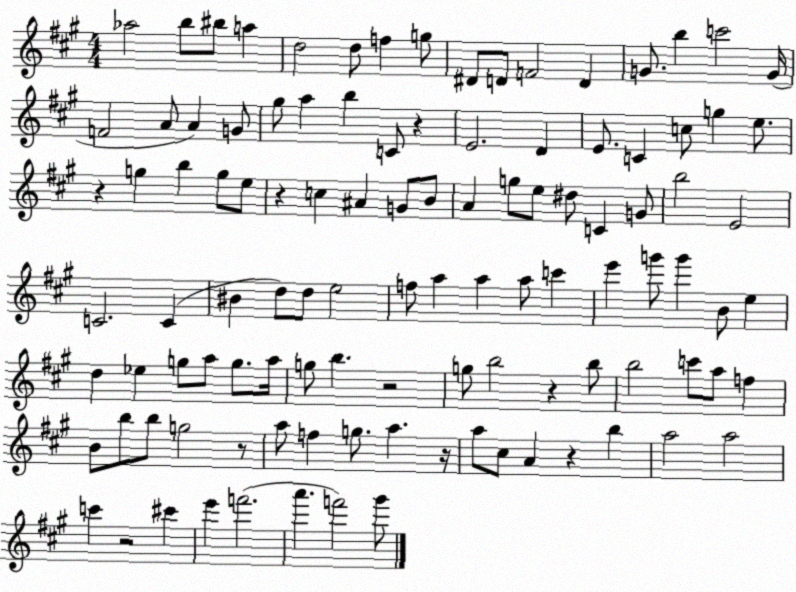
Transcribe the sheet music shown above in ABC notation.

X:1
T:
M:4/4
L:1/8
K:A
_a4 b ^b =a2 | d4 d =f2 =g | ^D =D =F4 =D2 | =G3/2 b2 =c'4 (=G/2 |
=F4 A A2) =G | g a2 b2 =C z2 | E6 D2 | E3/2 =C2 =c =g2 e3/2 |
z2 =g2 b2 =g e | z2 =c2 ^A2 =G B | A2 =g e ^d =C2 =G | b4 E4 |
=C6 (=C2 | ^B2 d) d e4 | =f a2 a2 a =c'2 | e'2 =g' =g'2 B e2 |
d2 _e2 =g a =g3/2 a/2 | =g b3 z4 | =g b4 z2 b | b4 =c' a =f2 |
B b b =g4 z | a =f2 =g3/2 a3 z/2 | a c A2 z2 b2 | a4 a4 |
=c'2 z4 ^c'2 | e'2 (=f'6 | a'3 =f'4) g' |]